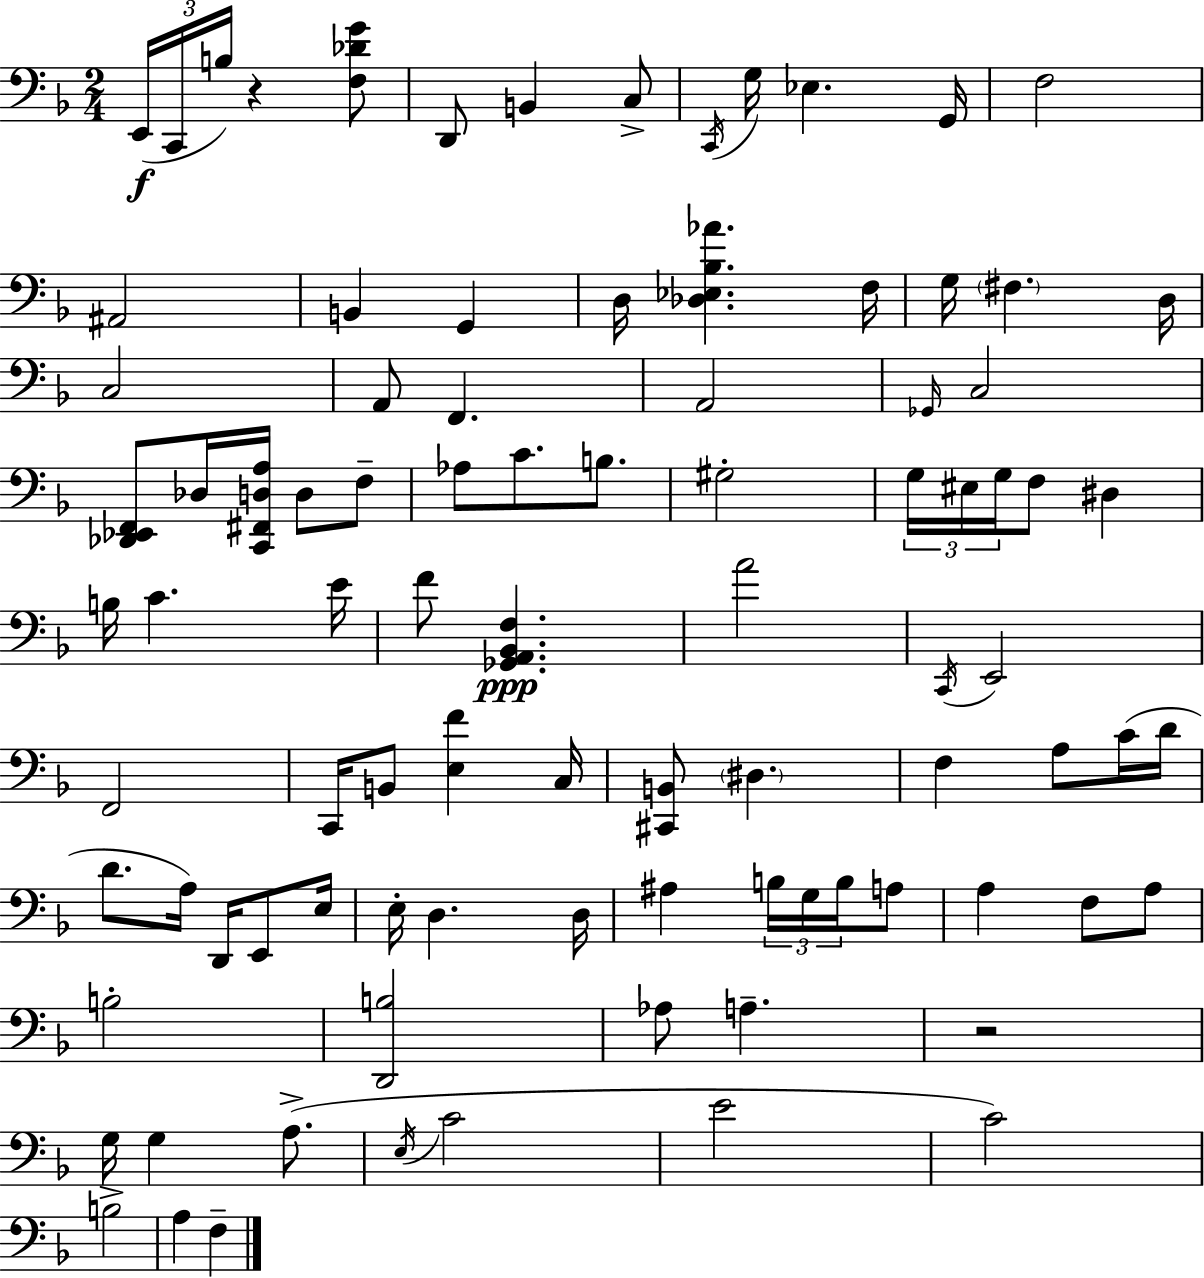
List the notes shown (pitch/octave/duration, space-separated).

3(E2/s C2/s B3/s) R/q [F3,Db4,G4]/e D2/e B2/q C3/e {C2/s} G3/s Eb3/q. G2/s F3/h A#2/h B2/q G2/q D3/s [Db3,Eb3,Bb3,Ab4]/q. F3/s G3/s F#3/q. D3/s C3/h A2/e F2/q. A2/h {Gb2/s} C3/h [Db2,Eb2,F2]/e Db3/s [C2,F#2,D3,A3]/s D3/e F3/e Ab3/e C4/e. B3/e. G#3/h 3(G3/s E#3/s G3/s) F3/e D#3/q B3/s C4/q. E4/s F4/e [Gb2,A2,Bb2,F3]/q. A4/h {C2/s} E2/h F2/h C2/s B2/e [E3,F4]/q C3/s [C#2,B2]/e D#3/q. F3/q A3/e C4/s D4/s D4/e. A3/s D2/s E2/e E3/s E3/s D3/q. D3/s A#3/q 3(B3/s G3/s B3/s) A3/e A3/q F3/e A3/e B3/h [D2,B3]/h Ab3/e A3/q. R/h G3/s G3/q A3/e. {E3/s} C4/h E4/h C4/h B3/h A3/q F3/q